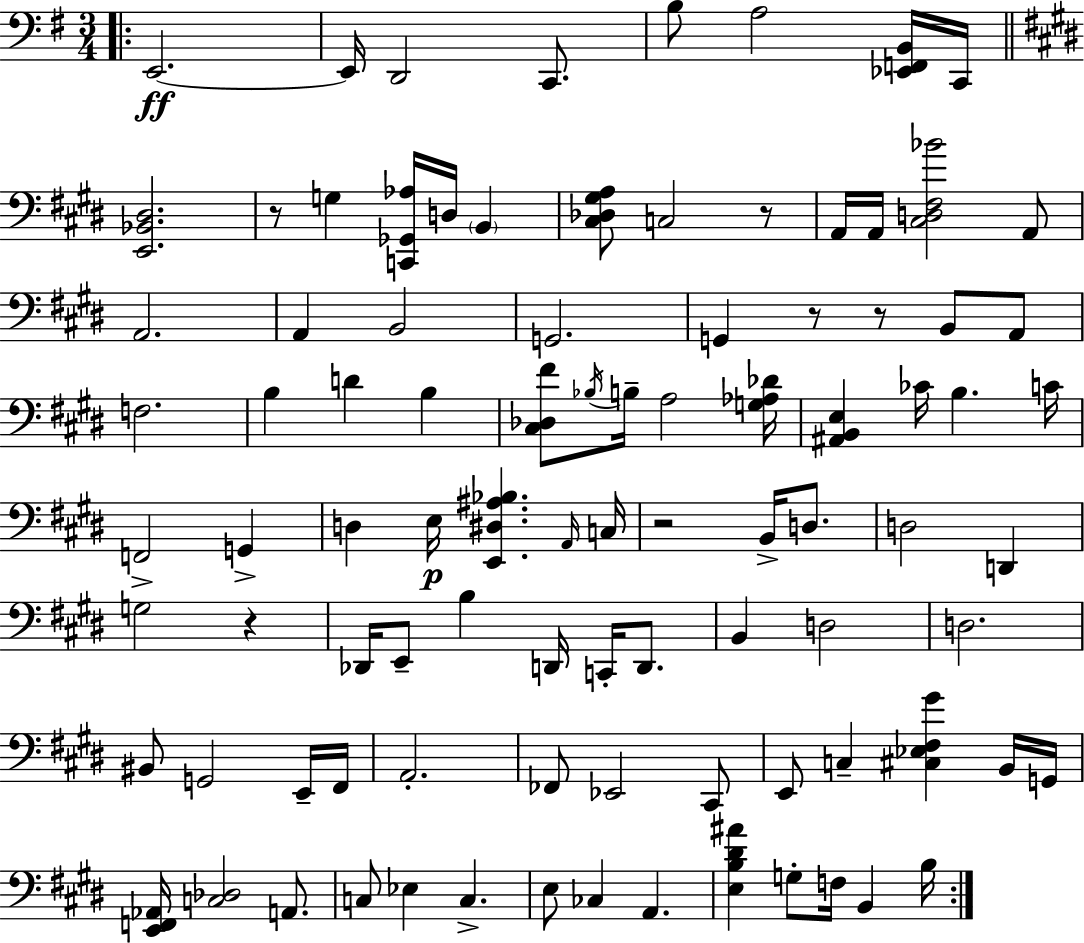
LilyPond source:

{
  \clef bass
  \numericTimeSignature
  \time 3/4
  \key e \minor
  \repeat volta 2 { \bar ".|:" e,2.~\ff | e,16 d,2 c,8. | b8 a2 <ees, f, b,>16 c,16 | \bar "||" \break \key e \major <e, bes, dis>2. | r8 g4 <c, ges, aes>16 d16 \parenthesize b,4 | <cis des gis a>8 c2 r8 | a,16 a,16 <cis d fis bes'>2 a,8 | \break a,2. | a,4 b,2 | g,2. | g,4 r8 r8 b,8 a,8 | \break f2. | b4 d'4 b4 | <cis des fis'>8 \acciaccatura { bes16 } b16-- a2 <g aes des'>16 | <ais, b, e>4 ces'16 b4. c'16 | \break f,2-> g,4-> | d4 e16\p <e, dis ais bes>4. \grace { a,16 } c16 | r2 b,16-> d8. | d2 d,4 | \break g2 r4 | des,16 e,8-- b4 d,16 c,16-. d,8. | b,4 d2 | d2. | \break bis,8 g,2 e,16-- fis,16 | a,2.-. | fes,8 ees,2 cis,8 | e,8 c4-- <cis ees fis gis'>4 b,16 g,16 | \break <e, f, aes,>16 <c des>2 a,8. | c8 ees4 c4.-> | e8 ces4 a,4. | <e b dis' ais'>4 g8-. f16 b,4 b16 | \break }
}